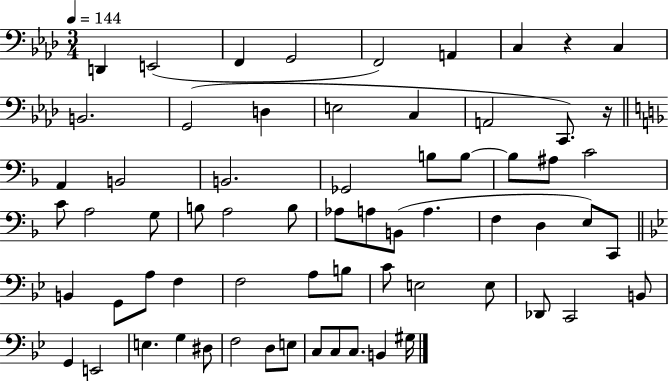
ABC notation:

X:1
T:
M:3/4
L:1/8
Q:1/4=144
K:Ab clef=bass
=D,,2 (=E,,4 | F,,2 G,,4 | F,,4) =A,,2 | C,2 z2 C,2 |
=B,,6 | (G,,4 =D,2 | =E,4 C,2 | =A,,4 C,,3/2) z/2 ||
K:F clef=bass
A,,2 =B,,4 | =B,,6 | _G,,4 =B, =B,- | =B, ^A, C4 |
C A,4 G, | =B, A,4 =B, | _A, =A, (=B,, =A,3 | F,2 D,2 E,) C,, ||
K:Bb clef=bass
=B,,2 G,, A, F,2 | F,4 A, =B, | C =E,4 =E, | _D,, C,,4 =B,, |
G,,2 =E,,4 | =E,3 G,2 ^D, | F,4 D, =E, | C, C, C,3/2 =B,,2 ^G,/2 |]